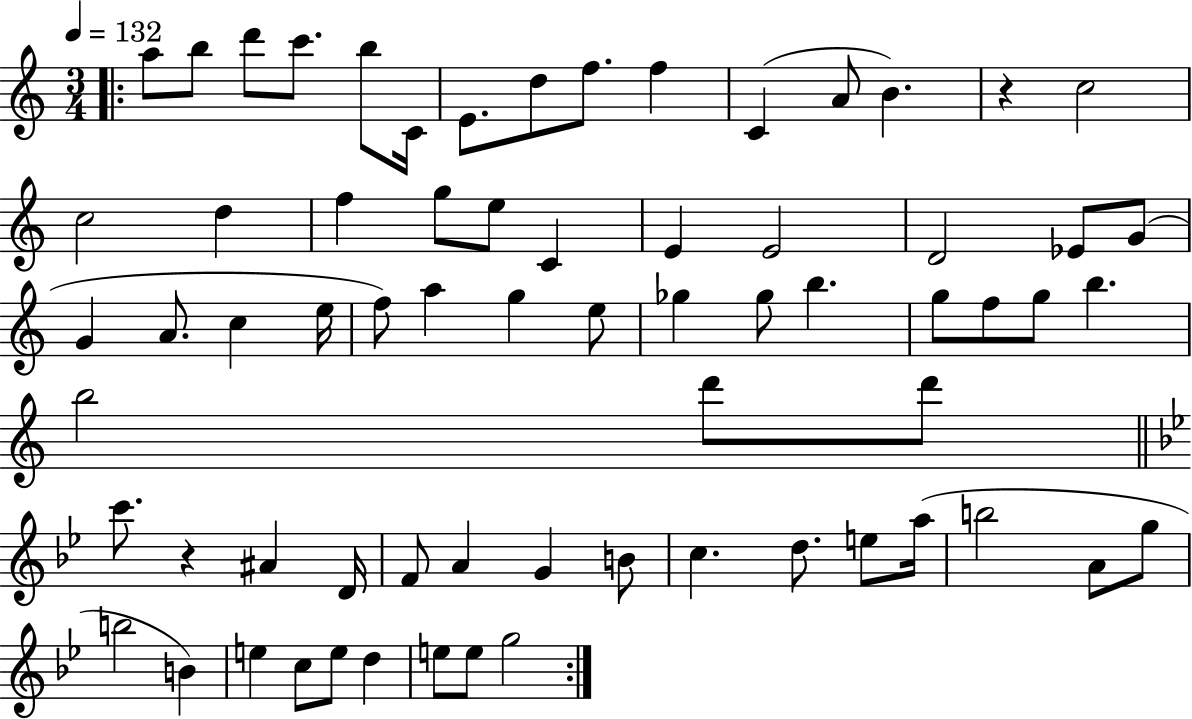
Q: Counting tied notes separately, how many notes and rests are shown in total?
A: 68